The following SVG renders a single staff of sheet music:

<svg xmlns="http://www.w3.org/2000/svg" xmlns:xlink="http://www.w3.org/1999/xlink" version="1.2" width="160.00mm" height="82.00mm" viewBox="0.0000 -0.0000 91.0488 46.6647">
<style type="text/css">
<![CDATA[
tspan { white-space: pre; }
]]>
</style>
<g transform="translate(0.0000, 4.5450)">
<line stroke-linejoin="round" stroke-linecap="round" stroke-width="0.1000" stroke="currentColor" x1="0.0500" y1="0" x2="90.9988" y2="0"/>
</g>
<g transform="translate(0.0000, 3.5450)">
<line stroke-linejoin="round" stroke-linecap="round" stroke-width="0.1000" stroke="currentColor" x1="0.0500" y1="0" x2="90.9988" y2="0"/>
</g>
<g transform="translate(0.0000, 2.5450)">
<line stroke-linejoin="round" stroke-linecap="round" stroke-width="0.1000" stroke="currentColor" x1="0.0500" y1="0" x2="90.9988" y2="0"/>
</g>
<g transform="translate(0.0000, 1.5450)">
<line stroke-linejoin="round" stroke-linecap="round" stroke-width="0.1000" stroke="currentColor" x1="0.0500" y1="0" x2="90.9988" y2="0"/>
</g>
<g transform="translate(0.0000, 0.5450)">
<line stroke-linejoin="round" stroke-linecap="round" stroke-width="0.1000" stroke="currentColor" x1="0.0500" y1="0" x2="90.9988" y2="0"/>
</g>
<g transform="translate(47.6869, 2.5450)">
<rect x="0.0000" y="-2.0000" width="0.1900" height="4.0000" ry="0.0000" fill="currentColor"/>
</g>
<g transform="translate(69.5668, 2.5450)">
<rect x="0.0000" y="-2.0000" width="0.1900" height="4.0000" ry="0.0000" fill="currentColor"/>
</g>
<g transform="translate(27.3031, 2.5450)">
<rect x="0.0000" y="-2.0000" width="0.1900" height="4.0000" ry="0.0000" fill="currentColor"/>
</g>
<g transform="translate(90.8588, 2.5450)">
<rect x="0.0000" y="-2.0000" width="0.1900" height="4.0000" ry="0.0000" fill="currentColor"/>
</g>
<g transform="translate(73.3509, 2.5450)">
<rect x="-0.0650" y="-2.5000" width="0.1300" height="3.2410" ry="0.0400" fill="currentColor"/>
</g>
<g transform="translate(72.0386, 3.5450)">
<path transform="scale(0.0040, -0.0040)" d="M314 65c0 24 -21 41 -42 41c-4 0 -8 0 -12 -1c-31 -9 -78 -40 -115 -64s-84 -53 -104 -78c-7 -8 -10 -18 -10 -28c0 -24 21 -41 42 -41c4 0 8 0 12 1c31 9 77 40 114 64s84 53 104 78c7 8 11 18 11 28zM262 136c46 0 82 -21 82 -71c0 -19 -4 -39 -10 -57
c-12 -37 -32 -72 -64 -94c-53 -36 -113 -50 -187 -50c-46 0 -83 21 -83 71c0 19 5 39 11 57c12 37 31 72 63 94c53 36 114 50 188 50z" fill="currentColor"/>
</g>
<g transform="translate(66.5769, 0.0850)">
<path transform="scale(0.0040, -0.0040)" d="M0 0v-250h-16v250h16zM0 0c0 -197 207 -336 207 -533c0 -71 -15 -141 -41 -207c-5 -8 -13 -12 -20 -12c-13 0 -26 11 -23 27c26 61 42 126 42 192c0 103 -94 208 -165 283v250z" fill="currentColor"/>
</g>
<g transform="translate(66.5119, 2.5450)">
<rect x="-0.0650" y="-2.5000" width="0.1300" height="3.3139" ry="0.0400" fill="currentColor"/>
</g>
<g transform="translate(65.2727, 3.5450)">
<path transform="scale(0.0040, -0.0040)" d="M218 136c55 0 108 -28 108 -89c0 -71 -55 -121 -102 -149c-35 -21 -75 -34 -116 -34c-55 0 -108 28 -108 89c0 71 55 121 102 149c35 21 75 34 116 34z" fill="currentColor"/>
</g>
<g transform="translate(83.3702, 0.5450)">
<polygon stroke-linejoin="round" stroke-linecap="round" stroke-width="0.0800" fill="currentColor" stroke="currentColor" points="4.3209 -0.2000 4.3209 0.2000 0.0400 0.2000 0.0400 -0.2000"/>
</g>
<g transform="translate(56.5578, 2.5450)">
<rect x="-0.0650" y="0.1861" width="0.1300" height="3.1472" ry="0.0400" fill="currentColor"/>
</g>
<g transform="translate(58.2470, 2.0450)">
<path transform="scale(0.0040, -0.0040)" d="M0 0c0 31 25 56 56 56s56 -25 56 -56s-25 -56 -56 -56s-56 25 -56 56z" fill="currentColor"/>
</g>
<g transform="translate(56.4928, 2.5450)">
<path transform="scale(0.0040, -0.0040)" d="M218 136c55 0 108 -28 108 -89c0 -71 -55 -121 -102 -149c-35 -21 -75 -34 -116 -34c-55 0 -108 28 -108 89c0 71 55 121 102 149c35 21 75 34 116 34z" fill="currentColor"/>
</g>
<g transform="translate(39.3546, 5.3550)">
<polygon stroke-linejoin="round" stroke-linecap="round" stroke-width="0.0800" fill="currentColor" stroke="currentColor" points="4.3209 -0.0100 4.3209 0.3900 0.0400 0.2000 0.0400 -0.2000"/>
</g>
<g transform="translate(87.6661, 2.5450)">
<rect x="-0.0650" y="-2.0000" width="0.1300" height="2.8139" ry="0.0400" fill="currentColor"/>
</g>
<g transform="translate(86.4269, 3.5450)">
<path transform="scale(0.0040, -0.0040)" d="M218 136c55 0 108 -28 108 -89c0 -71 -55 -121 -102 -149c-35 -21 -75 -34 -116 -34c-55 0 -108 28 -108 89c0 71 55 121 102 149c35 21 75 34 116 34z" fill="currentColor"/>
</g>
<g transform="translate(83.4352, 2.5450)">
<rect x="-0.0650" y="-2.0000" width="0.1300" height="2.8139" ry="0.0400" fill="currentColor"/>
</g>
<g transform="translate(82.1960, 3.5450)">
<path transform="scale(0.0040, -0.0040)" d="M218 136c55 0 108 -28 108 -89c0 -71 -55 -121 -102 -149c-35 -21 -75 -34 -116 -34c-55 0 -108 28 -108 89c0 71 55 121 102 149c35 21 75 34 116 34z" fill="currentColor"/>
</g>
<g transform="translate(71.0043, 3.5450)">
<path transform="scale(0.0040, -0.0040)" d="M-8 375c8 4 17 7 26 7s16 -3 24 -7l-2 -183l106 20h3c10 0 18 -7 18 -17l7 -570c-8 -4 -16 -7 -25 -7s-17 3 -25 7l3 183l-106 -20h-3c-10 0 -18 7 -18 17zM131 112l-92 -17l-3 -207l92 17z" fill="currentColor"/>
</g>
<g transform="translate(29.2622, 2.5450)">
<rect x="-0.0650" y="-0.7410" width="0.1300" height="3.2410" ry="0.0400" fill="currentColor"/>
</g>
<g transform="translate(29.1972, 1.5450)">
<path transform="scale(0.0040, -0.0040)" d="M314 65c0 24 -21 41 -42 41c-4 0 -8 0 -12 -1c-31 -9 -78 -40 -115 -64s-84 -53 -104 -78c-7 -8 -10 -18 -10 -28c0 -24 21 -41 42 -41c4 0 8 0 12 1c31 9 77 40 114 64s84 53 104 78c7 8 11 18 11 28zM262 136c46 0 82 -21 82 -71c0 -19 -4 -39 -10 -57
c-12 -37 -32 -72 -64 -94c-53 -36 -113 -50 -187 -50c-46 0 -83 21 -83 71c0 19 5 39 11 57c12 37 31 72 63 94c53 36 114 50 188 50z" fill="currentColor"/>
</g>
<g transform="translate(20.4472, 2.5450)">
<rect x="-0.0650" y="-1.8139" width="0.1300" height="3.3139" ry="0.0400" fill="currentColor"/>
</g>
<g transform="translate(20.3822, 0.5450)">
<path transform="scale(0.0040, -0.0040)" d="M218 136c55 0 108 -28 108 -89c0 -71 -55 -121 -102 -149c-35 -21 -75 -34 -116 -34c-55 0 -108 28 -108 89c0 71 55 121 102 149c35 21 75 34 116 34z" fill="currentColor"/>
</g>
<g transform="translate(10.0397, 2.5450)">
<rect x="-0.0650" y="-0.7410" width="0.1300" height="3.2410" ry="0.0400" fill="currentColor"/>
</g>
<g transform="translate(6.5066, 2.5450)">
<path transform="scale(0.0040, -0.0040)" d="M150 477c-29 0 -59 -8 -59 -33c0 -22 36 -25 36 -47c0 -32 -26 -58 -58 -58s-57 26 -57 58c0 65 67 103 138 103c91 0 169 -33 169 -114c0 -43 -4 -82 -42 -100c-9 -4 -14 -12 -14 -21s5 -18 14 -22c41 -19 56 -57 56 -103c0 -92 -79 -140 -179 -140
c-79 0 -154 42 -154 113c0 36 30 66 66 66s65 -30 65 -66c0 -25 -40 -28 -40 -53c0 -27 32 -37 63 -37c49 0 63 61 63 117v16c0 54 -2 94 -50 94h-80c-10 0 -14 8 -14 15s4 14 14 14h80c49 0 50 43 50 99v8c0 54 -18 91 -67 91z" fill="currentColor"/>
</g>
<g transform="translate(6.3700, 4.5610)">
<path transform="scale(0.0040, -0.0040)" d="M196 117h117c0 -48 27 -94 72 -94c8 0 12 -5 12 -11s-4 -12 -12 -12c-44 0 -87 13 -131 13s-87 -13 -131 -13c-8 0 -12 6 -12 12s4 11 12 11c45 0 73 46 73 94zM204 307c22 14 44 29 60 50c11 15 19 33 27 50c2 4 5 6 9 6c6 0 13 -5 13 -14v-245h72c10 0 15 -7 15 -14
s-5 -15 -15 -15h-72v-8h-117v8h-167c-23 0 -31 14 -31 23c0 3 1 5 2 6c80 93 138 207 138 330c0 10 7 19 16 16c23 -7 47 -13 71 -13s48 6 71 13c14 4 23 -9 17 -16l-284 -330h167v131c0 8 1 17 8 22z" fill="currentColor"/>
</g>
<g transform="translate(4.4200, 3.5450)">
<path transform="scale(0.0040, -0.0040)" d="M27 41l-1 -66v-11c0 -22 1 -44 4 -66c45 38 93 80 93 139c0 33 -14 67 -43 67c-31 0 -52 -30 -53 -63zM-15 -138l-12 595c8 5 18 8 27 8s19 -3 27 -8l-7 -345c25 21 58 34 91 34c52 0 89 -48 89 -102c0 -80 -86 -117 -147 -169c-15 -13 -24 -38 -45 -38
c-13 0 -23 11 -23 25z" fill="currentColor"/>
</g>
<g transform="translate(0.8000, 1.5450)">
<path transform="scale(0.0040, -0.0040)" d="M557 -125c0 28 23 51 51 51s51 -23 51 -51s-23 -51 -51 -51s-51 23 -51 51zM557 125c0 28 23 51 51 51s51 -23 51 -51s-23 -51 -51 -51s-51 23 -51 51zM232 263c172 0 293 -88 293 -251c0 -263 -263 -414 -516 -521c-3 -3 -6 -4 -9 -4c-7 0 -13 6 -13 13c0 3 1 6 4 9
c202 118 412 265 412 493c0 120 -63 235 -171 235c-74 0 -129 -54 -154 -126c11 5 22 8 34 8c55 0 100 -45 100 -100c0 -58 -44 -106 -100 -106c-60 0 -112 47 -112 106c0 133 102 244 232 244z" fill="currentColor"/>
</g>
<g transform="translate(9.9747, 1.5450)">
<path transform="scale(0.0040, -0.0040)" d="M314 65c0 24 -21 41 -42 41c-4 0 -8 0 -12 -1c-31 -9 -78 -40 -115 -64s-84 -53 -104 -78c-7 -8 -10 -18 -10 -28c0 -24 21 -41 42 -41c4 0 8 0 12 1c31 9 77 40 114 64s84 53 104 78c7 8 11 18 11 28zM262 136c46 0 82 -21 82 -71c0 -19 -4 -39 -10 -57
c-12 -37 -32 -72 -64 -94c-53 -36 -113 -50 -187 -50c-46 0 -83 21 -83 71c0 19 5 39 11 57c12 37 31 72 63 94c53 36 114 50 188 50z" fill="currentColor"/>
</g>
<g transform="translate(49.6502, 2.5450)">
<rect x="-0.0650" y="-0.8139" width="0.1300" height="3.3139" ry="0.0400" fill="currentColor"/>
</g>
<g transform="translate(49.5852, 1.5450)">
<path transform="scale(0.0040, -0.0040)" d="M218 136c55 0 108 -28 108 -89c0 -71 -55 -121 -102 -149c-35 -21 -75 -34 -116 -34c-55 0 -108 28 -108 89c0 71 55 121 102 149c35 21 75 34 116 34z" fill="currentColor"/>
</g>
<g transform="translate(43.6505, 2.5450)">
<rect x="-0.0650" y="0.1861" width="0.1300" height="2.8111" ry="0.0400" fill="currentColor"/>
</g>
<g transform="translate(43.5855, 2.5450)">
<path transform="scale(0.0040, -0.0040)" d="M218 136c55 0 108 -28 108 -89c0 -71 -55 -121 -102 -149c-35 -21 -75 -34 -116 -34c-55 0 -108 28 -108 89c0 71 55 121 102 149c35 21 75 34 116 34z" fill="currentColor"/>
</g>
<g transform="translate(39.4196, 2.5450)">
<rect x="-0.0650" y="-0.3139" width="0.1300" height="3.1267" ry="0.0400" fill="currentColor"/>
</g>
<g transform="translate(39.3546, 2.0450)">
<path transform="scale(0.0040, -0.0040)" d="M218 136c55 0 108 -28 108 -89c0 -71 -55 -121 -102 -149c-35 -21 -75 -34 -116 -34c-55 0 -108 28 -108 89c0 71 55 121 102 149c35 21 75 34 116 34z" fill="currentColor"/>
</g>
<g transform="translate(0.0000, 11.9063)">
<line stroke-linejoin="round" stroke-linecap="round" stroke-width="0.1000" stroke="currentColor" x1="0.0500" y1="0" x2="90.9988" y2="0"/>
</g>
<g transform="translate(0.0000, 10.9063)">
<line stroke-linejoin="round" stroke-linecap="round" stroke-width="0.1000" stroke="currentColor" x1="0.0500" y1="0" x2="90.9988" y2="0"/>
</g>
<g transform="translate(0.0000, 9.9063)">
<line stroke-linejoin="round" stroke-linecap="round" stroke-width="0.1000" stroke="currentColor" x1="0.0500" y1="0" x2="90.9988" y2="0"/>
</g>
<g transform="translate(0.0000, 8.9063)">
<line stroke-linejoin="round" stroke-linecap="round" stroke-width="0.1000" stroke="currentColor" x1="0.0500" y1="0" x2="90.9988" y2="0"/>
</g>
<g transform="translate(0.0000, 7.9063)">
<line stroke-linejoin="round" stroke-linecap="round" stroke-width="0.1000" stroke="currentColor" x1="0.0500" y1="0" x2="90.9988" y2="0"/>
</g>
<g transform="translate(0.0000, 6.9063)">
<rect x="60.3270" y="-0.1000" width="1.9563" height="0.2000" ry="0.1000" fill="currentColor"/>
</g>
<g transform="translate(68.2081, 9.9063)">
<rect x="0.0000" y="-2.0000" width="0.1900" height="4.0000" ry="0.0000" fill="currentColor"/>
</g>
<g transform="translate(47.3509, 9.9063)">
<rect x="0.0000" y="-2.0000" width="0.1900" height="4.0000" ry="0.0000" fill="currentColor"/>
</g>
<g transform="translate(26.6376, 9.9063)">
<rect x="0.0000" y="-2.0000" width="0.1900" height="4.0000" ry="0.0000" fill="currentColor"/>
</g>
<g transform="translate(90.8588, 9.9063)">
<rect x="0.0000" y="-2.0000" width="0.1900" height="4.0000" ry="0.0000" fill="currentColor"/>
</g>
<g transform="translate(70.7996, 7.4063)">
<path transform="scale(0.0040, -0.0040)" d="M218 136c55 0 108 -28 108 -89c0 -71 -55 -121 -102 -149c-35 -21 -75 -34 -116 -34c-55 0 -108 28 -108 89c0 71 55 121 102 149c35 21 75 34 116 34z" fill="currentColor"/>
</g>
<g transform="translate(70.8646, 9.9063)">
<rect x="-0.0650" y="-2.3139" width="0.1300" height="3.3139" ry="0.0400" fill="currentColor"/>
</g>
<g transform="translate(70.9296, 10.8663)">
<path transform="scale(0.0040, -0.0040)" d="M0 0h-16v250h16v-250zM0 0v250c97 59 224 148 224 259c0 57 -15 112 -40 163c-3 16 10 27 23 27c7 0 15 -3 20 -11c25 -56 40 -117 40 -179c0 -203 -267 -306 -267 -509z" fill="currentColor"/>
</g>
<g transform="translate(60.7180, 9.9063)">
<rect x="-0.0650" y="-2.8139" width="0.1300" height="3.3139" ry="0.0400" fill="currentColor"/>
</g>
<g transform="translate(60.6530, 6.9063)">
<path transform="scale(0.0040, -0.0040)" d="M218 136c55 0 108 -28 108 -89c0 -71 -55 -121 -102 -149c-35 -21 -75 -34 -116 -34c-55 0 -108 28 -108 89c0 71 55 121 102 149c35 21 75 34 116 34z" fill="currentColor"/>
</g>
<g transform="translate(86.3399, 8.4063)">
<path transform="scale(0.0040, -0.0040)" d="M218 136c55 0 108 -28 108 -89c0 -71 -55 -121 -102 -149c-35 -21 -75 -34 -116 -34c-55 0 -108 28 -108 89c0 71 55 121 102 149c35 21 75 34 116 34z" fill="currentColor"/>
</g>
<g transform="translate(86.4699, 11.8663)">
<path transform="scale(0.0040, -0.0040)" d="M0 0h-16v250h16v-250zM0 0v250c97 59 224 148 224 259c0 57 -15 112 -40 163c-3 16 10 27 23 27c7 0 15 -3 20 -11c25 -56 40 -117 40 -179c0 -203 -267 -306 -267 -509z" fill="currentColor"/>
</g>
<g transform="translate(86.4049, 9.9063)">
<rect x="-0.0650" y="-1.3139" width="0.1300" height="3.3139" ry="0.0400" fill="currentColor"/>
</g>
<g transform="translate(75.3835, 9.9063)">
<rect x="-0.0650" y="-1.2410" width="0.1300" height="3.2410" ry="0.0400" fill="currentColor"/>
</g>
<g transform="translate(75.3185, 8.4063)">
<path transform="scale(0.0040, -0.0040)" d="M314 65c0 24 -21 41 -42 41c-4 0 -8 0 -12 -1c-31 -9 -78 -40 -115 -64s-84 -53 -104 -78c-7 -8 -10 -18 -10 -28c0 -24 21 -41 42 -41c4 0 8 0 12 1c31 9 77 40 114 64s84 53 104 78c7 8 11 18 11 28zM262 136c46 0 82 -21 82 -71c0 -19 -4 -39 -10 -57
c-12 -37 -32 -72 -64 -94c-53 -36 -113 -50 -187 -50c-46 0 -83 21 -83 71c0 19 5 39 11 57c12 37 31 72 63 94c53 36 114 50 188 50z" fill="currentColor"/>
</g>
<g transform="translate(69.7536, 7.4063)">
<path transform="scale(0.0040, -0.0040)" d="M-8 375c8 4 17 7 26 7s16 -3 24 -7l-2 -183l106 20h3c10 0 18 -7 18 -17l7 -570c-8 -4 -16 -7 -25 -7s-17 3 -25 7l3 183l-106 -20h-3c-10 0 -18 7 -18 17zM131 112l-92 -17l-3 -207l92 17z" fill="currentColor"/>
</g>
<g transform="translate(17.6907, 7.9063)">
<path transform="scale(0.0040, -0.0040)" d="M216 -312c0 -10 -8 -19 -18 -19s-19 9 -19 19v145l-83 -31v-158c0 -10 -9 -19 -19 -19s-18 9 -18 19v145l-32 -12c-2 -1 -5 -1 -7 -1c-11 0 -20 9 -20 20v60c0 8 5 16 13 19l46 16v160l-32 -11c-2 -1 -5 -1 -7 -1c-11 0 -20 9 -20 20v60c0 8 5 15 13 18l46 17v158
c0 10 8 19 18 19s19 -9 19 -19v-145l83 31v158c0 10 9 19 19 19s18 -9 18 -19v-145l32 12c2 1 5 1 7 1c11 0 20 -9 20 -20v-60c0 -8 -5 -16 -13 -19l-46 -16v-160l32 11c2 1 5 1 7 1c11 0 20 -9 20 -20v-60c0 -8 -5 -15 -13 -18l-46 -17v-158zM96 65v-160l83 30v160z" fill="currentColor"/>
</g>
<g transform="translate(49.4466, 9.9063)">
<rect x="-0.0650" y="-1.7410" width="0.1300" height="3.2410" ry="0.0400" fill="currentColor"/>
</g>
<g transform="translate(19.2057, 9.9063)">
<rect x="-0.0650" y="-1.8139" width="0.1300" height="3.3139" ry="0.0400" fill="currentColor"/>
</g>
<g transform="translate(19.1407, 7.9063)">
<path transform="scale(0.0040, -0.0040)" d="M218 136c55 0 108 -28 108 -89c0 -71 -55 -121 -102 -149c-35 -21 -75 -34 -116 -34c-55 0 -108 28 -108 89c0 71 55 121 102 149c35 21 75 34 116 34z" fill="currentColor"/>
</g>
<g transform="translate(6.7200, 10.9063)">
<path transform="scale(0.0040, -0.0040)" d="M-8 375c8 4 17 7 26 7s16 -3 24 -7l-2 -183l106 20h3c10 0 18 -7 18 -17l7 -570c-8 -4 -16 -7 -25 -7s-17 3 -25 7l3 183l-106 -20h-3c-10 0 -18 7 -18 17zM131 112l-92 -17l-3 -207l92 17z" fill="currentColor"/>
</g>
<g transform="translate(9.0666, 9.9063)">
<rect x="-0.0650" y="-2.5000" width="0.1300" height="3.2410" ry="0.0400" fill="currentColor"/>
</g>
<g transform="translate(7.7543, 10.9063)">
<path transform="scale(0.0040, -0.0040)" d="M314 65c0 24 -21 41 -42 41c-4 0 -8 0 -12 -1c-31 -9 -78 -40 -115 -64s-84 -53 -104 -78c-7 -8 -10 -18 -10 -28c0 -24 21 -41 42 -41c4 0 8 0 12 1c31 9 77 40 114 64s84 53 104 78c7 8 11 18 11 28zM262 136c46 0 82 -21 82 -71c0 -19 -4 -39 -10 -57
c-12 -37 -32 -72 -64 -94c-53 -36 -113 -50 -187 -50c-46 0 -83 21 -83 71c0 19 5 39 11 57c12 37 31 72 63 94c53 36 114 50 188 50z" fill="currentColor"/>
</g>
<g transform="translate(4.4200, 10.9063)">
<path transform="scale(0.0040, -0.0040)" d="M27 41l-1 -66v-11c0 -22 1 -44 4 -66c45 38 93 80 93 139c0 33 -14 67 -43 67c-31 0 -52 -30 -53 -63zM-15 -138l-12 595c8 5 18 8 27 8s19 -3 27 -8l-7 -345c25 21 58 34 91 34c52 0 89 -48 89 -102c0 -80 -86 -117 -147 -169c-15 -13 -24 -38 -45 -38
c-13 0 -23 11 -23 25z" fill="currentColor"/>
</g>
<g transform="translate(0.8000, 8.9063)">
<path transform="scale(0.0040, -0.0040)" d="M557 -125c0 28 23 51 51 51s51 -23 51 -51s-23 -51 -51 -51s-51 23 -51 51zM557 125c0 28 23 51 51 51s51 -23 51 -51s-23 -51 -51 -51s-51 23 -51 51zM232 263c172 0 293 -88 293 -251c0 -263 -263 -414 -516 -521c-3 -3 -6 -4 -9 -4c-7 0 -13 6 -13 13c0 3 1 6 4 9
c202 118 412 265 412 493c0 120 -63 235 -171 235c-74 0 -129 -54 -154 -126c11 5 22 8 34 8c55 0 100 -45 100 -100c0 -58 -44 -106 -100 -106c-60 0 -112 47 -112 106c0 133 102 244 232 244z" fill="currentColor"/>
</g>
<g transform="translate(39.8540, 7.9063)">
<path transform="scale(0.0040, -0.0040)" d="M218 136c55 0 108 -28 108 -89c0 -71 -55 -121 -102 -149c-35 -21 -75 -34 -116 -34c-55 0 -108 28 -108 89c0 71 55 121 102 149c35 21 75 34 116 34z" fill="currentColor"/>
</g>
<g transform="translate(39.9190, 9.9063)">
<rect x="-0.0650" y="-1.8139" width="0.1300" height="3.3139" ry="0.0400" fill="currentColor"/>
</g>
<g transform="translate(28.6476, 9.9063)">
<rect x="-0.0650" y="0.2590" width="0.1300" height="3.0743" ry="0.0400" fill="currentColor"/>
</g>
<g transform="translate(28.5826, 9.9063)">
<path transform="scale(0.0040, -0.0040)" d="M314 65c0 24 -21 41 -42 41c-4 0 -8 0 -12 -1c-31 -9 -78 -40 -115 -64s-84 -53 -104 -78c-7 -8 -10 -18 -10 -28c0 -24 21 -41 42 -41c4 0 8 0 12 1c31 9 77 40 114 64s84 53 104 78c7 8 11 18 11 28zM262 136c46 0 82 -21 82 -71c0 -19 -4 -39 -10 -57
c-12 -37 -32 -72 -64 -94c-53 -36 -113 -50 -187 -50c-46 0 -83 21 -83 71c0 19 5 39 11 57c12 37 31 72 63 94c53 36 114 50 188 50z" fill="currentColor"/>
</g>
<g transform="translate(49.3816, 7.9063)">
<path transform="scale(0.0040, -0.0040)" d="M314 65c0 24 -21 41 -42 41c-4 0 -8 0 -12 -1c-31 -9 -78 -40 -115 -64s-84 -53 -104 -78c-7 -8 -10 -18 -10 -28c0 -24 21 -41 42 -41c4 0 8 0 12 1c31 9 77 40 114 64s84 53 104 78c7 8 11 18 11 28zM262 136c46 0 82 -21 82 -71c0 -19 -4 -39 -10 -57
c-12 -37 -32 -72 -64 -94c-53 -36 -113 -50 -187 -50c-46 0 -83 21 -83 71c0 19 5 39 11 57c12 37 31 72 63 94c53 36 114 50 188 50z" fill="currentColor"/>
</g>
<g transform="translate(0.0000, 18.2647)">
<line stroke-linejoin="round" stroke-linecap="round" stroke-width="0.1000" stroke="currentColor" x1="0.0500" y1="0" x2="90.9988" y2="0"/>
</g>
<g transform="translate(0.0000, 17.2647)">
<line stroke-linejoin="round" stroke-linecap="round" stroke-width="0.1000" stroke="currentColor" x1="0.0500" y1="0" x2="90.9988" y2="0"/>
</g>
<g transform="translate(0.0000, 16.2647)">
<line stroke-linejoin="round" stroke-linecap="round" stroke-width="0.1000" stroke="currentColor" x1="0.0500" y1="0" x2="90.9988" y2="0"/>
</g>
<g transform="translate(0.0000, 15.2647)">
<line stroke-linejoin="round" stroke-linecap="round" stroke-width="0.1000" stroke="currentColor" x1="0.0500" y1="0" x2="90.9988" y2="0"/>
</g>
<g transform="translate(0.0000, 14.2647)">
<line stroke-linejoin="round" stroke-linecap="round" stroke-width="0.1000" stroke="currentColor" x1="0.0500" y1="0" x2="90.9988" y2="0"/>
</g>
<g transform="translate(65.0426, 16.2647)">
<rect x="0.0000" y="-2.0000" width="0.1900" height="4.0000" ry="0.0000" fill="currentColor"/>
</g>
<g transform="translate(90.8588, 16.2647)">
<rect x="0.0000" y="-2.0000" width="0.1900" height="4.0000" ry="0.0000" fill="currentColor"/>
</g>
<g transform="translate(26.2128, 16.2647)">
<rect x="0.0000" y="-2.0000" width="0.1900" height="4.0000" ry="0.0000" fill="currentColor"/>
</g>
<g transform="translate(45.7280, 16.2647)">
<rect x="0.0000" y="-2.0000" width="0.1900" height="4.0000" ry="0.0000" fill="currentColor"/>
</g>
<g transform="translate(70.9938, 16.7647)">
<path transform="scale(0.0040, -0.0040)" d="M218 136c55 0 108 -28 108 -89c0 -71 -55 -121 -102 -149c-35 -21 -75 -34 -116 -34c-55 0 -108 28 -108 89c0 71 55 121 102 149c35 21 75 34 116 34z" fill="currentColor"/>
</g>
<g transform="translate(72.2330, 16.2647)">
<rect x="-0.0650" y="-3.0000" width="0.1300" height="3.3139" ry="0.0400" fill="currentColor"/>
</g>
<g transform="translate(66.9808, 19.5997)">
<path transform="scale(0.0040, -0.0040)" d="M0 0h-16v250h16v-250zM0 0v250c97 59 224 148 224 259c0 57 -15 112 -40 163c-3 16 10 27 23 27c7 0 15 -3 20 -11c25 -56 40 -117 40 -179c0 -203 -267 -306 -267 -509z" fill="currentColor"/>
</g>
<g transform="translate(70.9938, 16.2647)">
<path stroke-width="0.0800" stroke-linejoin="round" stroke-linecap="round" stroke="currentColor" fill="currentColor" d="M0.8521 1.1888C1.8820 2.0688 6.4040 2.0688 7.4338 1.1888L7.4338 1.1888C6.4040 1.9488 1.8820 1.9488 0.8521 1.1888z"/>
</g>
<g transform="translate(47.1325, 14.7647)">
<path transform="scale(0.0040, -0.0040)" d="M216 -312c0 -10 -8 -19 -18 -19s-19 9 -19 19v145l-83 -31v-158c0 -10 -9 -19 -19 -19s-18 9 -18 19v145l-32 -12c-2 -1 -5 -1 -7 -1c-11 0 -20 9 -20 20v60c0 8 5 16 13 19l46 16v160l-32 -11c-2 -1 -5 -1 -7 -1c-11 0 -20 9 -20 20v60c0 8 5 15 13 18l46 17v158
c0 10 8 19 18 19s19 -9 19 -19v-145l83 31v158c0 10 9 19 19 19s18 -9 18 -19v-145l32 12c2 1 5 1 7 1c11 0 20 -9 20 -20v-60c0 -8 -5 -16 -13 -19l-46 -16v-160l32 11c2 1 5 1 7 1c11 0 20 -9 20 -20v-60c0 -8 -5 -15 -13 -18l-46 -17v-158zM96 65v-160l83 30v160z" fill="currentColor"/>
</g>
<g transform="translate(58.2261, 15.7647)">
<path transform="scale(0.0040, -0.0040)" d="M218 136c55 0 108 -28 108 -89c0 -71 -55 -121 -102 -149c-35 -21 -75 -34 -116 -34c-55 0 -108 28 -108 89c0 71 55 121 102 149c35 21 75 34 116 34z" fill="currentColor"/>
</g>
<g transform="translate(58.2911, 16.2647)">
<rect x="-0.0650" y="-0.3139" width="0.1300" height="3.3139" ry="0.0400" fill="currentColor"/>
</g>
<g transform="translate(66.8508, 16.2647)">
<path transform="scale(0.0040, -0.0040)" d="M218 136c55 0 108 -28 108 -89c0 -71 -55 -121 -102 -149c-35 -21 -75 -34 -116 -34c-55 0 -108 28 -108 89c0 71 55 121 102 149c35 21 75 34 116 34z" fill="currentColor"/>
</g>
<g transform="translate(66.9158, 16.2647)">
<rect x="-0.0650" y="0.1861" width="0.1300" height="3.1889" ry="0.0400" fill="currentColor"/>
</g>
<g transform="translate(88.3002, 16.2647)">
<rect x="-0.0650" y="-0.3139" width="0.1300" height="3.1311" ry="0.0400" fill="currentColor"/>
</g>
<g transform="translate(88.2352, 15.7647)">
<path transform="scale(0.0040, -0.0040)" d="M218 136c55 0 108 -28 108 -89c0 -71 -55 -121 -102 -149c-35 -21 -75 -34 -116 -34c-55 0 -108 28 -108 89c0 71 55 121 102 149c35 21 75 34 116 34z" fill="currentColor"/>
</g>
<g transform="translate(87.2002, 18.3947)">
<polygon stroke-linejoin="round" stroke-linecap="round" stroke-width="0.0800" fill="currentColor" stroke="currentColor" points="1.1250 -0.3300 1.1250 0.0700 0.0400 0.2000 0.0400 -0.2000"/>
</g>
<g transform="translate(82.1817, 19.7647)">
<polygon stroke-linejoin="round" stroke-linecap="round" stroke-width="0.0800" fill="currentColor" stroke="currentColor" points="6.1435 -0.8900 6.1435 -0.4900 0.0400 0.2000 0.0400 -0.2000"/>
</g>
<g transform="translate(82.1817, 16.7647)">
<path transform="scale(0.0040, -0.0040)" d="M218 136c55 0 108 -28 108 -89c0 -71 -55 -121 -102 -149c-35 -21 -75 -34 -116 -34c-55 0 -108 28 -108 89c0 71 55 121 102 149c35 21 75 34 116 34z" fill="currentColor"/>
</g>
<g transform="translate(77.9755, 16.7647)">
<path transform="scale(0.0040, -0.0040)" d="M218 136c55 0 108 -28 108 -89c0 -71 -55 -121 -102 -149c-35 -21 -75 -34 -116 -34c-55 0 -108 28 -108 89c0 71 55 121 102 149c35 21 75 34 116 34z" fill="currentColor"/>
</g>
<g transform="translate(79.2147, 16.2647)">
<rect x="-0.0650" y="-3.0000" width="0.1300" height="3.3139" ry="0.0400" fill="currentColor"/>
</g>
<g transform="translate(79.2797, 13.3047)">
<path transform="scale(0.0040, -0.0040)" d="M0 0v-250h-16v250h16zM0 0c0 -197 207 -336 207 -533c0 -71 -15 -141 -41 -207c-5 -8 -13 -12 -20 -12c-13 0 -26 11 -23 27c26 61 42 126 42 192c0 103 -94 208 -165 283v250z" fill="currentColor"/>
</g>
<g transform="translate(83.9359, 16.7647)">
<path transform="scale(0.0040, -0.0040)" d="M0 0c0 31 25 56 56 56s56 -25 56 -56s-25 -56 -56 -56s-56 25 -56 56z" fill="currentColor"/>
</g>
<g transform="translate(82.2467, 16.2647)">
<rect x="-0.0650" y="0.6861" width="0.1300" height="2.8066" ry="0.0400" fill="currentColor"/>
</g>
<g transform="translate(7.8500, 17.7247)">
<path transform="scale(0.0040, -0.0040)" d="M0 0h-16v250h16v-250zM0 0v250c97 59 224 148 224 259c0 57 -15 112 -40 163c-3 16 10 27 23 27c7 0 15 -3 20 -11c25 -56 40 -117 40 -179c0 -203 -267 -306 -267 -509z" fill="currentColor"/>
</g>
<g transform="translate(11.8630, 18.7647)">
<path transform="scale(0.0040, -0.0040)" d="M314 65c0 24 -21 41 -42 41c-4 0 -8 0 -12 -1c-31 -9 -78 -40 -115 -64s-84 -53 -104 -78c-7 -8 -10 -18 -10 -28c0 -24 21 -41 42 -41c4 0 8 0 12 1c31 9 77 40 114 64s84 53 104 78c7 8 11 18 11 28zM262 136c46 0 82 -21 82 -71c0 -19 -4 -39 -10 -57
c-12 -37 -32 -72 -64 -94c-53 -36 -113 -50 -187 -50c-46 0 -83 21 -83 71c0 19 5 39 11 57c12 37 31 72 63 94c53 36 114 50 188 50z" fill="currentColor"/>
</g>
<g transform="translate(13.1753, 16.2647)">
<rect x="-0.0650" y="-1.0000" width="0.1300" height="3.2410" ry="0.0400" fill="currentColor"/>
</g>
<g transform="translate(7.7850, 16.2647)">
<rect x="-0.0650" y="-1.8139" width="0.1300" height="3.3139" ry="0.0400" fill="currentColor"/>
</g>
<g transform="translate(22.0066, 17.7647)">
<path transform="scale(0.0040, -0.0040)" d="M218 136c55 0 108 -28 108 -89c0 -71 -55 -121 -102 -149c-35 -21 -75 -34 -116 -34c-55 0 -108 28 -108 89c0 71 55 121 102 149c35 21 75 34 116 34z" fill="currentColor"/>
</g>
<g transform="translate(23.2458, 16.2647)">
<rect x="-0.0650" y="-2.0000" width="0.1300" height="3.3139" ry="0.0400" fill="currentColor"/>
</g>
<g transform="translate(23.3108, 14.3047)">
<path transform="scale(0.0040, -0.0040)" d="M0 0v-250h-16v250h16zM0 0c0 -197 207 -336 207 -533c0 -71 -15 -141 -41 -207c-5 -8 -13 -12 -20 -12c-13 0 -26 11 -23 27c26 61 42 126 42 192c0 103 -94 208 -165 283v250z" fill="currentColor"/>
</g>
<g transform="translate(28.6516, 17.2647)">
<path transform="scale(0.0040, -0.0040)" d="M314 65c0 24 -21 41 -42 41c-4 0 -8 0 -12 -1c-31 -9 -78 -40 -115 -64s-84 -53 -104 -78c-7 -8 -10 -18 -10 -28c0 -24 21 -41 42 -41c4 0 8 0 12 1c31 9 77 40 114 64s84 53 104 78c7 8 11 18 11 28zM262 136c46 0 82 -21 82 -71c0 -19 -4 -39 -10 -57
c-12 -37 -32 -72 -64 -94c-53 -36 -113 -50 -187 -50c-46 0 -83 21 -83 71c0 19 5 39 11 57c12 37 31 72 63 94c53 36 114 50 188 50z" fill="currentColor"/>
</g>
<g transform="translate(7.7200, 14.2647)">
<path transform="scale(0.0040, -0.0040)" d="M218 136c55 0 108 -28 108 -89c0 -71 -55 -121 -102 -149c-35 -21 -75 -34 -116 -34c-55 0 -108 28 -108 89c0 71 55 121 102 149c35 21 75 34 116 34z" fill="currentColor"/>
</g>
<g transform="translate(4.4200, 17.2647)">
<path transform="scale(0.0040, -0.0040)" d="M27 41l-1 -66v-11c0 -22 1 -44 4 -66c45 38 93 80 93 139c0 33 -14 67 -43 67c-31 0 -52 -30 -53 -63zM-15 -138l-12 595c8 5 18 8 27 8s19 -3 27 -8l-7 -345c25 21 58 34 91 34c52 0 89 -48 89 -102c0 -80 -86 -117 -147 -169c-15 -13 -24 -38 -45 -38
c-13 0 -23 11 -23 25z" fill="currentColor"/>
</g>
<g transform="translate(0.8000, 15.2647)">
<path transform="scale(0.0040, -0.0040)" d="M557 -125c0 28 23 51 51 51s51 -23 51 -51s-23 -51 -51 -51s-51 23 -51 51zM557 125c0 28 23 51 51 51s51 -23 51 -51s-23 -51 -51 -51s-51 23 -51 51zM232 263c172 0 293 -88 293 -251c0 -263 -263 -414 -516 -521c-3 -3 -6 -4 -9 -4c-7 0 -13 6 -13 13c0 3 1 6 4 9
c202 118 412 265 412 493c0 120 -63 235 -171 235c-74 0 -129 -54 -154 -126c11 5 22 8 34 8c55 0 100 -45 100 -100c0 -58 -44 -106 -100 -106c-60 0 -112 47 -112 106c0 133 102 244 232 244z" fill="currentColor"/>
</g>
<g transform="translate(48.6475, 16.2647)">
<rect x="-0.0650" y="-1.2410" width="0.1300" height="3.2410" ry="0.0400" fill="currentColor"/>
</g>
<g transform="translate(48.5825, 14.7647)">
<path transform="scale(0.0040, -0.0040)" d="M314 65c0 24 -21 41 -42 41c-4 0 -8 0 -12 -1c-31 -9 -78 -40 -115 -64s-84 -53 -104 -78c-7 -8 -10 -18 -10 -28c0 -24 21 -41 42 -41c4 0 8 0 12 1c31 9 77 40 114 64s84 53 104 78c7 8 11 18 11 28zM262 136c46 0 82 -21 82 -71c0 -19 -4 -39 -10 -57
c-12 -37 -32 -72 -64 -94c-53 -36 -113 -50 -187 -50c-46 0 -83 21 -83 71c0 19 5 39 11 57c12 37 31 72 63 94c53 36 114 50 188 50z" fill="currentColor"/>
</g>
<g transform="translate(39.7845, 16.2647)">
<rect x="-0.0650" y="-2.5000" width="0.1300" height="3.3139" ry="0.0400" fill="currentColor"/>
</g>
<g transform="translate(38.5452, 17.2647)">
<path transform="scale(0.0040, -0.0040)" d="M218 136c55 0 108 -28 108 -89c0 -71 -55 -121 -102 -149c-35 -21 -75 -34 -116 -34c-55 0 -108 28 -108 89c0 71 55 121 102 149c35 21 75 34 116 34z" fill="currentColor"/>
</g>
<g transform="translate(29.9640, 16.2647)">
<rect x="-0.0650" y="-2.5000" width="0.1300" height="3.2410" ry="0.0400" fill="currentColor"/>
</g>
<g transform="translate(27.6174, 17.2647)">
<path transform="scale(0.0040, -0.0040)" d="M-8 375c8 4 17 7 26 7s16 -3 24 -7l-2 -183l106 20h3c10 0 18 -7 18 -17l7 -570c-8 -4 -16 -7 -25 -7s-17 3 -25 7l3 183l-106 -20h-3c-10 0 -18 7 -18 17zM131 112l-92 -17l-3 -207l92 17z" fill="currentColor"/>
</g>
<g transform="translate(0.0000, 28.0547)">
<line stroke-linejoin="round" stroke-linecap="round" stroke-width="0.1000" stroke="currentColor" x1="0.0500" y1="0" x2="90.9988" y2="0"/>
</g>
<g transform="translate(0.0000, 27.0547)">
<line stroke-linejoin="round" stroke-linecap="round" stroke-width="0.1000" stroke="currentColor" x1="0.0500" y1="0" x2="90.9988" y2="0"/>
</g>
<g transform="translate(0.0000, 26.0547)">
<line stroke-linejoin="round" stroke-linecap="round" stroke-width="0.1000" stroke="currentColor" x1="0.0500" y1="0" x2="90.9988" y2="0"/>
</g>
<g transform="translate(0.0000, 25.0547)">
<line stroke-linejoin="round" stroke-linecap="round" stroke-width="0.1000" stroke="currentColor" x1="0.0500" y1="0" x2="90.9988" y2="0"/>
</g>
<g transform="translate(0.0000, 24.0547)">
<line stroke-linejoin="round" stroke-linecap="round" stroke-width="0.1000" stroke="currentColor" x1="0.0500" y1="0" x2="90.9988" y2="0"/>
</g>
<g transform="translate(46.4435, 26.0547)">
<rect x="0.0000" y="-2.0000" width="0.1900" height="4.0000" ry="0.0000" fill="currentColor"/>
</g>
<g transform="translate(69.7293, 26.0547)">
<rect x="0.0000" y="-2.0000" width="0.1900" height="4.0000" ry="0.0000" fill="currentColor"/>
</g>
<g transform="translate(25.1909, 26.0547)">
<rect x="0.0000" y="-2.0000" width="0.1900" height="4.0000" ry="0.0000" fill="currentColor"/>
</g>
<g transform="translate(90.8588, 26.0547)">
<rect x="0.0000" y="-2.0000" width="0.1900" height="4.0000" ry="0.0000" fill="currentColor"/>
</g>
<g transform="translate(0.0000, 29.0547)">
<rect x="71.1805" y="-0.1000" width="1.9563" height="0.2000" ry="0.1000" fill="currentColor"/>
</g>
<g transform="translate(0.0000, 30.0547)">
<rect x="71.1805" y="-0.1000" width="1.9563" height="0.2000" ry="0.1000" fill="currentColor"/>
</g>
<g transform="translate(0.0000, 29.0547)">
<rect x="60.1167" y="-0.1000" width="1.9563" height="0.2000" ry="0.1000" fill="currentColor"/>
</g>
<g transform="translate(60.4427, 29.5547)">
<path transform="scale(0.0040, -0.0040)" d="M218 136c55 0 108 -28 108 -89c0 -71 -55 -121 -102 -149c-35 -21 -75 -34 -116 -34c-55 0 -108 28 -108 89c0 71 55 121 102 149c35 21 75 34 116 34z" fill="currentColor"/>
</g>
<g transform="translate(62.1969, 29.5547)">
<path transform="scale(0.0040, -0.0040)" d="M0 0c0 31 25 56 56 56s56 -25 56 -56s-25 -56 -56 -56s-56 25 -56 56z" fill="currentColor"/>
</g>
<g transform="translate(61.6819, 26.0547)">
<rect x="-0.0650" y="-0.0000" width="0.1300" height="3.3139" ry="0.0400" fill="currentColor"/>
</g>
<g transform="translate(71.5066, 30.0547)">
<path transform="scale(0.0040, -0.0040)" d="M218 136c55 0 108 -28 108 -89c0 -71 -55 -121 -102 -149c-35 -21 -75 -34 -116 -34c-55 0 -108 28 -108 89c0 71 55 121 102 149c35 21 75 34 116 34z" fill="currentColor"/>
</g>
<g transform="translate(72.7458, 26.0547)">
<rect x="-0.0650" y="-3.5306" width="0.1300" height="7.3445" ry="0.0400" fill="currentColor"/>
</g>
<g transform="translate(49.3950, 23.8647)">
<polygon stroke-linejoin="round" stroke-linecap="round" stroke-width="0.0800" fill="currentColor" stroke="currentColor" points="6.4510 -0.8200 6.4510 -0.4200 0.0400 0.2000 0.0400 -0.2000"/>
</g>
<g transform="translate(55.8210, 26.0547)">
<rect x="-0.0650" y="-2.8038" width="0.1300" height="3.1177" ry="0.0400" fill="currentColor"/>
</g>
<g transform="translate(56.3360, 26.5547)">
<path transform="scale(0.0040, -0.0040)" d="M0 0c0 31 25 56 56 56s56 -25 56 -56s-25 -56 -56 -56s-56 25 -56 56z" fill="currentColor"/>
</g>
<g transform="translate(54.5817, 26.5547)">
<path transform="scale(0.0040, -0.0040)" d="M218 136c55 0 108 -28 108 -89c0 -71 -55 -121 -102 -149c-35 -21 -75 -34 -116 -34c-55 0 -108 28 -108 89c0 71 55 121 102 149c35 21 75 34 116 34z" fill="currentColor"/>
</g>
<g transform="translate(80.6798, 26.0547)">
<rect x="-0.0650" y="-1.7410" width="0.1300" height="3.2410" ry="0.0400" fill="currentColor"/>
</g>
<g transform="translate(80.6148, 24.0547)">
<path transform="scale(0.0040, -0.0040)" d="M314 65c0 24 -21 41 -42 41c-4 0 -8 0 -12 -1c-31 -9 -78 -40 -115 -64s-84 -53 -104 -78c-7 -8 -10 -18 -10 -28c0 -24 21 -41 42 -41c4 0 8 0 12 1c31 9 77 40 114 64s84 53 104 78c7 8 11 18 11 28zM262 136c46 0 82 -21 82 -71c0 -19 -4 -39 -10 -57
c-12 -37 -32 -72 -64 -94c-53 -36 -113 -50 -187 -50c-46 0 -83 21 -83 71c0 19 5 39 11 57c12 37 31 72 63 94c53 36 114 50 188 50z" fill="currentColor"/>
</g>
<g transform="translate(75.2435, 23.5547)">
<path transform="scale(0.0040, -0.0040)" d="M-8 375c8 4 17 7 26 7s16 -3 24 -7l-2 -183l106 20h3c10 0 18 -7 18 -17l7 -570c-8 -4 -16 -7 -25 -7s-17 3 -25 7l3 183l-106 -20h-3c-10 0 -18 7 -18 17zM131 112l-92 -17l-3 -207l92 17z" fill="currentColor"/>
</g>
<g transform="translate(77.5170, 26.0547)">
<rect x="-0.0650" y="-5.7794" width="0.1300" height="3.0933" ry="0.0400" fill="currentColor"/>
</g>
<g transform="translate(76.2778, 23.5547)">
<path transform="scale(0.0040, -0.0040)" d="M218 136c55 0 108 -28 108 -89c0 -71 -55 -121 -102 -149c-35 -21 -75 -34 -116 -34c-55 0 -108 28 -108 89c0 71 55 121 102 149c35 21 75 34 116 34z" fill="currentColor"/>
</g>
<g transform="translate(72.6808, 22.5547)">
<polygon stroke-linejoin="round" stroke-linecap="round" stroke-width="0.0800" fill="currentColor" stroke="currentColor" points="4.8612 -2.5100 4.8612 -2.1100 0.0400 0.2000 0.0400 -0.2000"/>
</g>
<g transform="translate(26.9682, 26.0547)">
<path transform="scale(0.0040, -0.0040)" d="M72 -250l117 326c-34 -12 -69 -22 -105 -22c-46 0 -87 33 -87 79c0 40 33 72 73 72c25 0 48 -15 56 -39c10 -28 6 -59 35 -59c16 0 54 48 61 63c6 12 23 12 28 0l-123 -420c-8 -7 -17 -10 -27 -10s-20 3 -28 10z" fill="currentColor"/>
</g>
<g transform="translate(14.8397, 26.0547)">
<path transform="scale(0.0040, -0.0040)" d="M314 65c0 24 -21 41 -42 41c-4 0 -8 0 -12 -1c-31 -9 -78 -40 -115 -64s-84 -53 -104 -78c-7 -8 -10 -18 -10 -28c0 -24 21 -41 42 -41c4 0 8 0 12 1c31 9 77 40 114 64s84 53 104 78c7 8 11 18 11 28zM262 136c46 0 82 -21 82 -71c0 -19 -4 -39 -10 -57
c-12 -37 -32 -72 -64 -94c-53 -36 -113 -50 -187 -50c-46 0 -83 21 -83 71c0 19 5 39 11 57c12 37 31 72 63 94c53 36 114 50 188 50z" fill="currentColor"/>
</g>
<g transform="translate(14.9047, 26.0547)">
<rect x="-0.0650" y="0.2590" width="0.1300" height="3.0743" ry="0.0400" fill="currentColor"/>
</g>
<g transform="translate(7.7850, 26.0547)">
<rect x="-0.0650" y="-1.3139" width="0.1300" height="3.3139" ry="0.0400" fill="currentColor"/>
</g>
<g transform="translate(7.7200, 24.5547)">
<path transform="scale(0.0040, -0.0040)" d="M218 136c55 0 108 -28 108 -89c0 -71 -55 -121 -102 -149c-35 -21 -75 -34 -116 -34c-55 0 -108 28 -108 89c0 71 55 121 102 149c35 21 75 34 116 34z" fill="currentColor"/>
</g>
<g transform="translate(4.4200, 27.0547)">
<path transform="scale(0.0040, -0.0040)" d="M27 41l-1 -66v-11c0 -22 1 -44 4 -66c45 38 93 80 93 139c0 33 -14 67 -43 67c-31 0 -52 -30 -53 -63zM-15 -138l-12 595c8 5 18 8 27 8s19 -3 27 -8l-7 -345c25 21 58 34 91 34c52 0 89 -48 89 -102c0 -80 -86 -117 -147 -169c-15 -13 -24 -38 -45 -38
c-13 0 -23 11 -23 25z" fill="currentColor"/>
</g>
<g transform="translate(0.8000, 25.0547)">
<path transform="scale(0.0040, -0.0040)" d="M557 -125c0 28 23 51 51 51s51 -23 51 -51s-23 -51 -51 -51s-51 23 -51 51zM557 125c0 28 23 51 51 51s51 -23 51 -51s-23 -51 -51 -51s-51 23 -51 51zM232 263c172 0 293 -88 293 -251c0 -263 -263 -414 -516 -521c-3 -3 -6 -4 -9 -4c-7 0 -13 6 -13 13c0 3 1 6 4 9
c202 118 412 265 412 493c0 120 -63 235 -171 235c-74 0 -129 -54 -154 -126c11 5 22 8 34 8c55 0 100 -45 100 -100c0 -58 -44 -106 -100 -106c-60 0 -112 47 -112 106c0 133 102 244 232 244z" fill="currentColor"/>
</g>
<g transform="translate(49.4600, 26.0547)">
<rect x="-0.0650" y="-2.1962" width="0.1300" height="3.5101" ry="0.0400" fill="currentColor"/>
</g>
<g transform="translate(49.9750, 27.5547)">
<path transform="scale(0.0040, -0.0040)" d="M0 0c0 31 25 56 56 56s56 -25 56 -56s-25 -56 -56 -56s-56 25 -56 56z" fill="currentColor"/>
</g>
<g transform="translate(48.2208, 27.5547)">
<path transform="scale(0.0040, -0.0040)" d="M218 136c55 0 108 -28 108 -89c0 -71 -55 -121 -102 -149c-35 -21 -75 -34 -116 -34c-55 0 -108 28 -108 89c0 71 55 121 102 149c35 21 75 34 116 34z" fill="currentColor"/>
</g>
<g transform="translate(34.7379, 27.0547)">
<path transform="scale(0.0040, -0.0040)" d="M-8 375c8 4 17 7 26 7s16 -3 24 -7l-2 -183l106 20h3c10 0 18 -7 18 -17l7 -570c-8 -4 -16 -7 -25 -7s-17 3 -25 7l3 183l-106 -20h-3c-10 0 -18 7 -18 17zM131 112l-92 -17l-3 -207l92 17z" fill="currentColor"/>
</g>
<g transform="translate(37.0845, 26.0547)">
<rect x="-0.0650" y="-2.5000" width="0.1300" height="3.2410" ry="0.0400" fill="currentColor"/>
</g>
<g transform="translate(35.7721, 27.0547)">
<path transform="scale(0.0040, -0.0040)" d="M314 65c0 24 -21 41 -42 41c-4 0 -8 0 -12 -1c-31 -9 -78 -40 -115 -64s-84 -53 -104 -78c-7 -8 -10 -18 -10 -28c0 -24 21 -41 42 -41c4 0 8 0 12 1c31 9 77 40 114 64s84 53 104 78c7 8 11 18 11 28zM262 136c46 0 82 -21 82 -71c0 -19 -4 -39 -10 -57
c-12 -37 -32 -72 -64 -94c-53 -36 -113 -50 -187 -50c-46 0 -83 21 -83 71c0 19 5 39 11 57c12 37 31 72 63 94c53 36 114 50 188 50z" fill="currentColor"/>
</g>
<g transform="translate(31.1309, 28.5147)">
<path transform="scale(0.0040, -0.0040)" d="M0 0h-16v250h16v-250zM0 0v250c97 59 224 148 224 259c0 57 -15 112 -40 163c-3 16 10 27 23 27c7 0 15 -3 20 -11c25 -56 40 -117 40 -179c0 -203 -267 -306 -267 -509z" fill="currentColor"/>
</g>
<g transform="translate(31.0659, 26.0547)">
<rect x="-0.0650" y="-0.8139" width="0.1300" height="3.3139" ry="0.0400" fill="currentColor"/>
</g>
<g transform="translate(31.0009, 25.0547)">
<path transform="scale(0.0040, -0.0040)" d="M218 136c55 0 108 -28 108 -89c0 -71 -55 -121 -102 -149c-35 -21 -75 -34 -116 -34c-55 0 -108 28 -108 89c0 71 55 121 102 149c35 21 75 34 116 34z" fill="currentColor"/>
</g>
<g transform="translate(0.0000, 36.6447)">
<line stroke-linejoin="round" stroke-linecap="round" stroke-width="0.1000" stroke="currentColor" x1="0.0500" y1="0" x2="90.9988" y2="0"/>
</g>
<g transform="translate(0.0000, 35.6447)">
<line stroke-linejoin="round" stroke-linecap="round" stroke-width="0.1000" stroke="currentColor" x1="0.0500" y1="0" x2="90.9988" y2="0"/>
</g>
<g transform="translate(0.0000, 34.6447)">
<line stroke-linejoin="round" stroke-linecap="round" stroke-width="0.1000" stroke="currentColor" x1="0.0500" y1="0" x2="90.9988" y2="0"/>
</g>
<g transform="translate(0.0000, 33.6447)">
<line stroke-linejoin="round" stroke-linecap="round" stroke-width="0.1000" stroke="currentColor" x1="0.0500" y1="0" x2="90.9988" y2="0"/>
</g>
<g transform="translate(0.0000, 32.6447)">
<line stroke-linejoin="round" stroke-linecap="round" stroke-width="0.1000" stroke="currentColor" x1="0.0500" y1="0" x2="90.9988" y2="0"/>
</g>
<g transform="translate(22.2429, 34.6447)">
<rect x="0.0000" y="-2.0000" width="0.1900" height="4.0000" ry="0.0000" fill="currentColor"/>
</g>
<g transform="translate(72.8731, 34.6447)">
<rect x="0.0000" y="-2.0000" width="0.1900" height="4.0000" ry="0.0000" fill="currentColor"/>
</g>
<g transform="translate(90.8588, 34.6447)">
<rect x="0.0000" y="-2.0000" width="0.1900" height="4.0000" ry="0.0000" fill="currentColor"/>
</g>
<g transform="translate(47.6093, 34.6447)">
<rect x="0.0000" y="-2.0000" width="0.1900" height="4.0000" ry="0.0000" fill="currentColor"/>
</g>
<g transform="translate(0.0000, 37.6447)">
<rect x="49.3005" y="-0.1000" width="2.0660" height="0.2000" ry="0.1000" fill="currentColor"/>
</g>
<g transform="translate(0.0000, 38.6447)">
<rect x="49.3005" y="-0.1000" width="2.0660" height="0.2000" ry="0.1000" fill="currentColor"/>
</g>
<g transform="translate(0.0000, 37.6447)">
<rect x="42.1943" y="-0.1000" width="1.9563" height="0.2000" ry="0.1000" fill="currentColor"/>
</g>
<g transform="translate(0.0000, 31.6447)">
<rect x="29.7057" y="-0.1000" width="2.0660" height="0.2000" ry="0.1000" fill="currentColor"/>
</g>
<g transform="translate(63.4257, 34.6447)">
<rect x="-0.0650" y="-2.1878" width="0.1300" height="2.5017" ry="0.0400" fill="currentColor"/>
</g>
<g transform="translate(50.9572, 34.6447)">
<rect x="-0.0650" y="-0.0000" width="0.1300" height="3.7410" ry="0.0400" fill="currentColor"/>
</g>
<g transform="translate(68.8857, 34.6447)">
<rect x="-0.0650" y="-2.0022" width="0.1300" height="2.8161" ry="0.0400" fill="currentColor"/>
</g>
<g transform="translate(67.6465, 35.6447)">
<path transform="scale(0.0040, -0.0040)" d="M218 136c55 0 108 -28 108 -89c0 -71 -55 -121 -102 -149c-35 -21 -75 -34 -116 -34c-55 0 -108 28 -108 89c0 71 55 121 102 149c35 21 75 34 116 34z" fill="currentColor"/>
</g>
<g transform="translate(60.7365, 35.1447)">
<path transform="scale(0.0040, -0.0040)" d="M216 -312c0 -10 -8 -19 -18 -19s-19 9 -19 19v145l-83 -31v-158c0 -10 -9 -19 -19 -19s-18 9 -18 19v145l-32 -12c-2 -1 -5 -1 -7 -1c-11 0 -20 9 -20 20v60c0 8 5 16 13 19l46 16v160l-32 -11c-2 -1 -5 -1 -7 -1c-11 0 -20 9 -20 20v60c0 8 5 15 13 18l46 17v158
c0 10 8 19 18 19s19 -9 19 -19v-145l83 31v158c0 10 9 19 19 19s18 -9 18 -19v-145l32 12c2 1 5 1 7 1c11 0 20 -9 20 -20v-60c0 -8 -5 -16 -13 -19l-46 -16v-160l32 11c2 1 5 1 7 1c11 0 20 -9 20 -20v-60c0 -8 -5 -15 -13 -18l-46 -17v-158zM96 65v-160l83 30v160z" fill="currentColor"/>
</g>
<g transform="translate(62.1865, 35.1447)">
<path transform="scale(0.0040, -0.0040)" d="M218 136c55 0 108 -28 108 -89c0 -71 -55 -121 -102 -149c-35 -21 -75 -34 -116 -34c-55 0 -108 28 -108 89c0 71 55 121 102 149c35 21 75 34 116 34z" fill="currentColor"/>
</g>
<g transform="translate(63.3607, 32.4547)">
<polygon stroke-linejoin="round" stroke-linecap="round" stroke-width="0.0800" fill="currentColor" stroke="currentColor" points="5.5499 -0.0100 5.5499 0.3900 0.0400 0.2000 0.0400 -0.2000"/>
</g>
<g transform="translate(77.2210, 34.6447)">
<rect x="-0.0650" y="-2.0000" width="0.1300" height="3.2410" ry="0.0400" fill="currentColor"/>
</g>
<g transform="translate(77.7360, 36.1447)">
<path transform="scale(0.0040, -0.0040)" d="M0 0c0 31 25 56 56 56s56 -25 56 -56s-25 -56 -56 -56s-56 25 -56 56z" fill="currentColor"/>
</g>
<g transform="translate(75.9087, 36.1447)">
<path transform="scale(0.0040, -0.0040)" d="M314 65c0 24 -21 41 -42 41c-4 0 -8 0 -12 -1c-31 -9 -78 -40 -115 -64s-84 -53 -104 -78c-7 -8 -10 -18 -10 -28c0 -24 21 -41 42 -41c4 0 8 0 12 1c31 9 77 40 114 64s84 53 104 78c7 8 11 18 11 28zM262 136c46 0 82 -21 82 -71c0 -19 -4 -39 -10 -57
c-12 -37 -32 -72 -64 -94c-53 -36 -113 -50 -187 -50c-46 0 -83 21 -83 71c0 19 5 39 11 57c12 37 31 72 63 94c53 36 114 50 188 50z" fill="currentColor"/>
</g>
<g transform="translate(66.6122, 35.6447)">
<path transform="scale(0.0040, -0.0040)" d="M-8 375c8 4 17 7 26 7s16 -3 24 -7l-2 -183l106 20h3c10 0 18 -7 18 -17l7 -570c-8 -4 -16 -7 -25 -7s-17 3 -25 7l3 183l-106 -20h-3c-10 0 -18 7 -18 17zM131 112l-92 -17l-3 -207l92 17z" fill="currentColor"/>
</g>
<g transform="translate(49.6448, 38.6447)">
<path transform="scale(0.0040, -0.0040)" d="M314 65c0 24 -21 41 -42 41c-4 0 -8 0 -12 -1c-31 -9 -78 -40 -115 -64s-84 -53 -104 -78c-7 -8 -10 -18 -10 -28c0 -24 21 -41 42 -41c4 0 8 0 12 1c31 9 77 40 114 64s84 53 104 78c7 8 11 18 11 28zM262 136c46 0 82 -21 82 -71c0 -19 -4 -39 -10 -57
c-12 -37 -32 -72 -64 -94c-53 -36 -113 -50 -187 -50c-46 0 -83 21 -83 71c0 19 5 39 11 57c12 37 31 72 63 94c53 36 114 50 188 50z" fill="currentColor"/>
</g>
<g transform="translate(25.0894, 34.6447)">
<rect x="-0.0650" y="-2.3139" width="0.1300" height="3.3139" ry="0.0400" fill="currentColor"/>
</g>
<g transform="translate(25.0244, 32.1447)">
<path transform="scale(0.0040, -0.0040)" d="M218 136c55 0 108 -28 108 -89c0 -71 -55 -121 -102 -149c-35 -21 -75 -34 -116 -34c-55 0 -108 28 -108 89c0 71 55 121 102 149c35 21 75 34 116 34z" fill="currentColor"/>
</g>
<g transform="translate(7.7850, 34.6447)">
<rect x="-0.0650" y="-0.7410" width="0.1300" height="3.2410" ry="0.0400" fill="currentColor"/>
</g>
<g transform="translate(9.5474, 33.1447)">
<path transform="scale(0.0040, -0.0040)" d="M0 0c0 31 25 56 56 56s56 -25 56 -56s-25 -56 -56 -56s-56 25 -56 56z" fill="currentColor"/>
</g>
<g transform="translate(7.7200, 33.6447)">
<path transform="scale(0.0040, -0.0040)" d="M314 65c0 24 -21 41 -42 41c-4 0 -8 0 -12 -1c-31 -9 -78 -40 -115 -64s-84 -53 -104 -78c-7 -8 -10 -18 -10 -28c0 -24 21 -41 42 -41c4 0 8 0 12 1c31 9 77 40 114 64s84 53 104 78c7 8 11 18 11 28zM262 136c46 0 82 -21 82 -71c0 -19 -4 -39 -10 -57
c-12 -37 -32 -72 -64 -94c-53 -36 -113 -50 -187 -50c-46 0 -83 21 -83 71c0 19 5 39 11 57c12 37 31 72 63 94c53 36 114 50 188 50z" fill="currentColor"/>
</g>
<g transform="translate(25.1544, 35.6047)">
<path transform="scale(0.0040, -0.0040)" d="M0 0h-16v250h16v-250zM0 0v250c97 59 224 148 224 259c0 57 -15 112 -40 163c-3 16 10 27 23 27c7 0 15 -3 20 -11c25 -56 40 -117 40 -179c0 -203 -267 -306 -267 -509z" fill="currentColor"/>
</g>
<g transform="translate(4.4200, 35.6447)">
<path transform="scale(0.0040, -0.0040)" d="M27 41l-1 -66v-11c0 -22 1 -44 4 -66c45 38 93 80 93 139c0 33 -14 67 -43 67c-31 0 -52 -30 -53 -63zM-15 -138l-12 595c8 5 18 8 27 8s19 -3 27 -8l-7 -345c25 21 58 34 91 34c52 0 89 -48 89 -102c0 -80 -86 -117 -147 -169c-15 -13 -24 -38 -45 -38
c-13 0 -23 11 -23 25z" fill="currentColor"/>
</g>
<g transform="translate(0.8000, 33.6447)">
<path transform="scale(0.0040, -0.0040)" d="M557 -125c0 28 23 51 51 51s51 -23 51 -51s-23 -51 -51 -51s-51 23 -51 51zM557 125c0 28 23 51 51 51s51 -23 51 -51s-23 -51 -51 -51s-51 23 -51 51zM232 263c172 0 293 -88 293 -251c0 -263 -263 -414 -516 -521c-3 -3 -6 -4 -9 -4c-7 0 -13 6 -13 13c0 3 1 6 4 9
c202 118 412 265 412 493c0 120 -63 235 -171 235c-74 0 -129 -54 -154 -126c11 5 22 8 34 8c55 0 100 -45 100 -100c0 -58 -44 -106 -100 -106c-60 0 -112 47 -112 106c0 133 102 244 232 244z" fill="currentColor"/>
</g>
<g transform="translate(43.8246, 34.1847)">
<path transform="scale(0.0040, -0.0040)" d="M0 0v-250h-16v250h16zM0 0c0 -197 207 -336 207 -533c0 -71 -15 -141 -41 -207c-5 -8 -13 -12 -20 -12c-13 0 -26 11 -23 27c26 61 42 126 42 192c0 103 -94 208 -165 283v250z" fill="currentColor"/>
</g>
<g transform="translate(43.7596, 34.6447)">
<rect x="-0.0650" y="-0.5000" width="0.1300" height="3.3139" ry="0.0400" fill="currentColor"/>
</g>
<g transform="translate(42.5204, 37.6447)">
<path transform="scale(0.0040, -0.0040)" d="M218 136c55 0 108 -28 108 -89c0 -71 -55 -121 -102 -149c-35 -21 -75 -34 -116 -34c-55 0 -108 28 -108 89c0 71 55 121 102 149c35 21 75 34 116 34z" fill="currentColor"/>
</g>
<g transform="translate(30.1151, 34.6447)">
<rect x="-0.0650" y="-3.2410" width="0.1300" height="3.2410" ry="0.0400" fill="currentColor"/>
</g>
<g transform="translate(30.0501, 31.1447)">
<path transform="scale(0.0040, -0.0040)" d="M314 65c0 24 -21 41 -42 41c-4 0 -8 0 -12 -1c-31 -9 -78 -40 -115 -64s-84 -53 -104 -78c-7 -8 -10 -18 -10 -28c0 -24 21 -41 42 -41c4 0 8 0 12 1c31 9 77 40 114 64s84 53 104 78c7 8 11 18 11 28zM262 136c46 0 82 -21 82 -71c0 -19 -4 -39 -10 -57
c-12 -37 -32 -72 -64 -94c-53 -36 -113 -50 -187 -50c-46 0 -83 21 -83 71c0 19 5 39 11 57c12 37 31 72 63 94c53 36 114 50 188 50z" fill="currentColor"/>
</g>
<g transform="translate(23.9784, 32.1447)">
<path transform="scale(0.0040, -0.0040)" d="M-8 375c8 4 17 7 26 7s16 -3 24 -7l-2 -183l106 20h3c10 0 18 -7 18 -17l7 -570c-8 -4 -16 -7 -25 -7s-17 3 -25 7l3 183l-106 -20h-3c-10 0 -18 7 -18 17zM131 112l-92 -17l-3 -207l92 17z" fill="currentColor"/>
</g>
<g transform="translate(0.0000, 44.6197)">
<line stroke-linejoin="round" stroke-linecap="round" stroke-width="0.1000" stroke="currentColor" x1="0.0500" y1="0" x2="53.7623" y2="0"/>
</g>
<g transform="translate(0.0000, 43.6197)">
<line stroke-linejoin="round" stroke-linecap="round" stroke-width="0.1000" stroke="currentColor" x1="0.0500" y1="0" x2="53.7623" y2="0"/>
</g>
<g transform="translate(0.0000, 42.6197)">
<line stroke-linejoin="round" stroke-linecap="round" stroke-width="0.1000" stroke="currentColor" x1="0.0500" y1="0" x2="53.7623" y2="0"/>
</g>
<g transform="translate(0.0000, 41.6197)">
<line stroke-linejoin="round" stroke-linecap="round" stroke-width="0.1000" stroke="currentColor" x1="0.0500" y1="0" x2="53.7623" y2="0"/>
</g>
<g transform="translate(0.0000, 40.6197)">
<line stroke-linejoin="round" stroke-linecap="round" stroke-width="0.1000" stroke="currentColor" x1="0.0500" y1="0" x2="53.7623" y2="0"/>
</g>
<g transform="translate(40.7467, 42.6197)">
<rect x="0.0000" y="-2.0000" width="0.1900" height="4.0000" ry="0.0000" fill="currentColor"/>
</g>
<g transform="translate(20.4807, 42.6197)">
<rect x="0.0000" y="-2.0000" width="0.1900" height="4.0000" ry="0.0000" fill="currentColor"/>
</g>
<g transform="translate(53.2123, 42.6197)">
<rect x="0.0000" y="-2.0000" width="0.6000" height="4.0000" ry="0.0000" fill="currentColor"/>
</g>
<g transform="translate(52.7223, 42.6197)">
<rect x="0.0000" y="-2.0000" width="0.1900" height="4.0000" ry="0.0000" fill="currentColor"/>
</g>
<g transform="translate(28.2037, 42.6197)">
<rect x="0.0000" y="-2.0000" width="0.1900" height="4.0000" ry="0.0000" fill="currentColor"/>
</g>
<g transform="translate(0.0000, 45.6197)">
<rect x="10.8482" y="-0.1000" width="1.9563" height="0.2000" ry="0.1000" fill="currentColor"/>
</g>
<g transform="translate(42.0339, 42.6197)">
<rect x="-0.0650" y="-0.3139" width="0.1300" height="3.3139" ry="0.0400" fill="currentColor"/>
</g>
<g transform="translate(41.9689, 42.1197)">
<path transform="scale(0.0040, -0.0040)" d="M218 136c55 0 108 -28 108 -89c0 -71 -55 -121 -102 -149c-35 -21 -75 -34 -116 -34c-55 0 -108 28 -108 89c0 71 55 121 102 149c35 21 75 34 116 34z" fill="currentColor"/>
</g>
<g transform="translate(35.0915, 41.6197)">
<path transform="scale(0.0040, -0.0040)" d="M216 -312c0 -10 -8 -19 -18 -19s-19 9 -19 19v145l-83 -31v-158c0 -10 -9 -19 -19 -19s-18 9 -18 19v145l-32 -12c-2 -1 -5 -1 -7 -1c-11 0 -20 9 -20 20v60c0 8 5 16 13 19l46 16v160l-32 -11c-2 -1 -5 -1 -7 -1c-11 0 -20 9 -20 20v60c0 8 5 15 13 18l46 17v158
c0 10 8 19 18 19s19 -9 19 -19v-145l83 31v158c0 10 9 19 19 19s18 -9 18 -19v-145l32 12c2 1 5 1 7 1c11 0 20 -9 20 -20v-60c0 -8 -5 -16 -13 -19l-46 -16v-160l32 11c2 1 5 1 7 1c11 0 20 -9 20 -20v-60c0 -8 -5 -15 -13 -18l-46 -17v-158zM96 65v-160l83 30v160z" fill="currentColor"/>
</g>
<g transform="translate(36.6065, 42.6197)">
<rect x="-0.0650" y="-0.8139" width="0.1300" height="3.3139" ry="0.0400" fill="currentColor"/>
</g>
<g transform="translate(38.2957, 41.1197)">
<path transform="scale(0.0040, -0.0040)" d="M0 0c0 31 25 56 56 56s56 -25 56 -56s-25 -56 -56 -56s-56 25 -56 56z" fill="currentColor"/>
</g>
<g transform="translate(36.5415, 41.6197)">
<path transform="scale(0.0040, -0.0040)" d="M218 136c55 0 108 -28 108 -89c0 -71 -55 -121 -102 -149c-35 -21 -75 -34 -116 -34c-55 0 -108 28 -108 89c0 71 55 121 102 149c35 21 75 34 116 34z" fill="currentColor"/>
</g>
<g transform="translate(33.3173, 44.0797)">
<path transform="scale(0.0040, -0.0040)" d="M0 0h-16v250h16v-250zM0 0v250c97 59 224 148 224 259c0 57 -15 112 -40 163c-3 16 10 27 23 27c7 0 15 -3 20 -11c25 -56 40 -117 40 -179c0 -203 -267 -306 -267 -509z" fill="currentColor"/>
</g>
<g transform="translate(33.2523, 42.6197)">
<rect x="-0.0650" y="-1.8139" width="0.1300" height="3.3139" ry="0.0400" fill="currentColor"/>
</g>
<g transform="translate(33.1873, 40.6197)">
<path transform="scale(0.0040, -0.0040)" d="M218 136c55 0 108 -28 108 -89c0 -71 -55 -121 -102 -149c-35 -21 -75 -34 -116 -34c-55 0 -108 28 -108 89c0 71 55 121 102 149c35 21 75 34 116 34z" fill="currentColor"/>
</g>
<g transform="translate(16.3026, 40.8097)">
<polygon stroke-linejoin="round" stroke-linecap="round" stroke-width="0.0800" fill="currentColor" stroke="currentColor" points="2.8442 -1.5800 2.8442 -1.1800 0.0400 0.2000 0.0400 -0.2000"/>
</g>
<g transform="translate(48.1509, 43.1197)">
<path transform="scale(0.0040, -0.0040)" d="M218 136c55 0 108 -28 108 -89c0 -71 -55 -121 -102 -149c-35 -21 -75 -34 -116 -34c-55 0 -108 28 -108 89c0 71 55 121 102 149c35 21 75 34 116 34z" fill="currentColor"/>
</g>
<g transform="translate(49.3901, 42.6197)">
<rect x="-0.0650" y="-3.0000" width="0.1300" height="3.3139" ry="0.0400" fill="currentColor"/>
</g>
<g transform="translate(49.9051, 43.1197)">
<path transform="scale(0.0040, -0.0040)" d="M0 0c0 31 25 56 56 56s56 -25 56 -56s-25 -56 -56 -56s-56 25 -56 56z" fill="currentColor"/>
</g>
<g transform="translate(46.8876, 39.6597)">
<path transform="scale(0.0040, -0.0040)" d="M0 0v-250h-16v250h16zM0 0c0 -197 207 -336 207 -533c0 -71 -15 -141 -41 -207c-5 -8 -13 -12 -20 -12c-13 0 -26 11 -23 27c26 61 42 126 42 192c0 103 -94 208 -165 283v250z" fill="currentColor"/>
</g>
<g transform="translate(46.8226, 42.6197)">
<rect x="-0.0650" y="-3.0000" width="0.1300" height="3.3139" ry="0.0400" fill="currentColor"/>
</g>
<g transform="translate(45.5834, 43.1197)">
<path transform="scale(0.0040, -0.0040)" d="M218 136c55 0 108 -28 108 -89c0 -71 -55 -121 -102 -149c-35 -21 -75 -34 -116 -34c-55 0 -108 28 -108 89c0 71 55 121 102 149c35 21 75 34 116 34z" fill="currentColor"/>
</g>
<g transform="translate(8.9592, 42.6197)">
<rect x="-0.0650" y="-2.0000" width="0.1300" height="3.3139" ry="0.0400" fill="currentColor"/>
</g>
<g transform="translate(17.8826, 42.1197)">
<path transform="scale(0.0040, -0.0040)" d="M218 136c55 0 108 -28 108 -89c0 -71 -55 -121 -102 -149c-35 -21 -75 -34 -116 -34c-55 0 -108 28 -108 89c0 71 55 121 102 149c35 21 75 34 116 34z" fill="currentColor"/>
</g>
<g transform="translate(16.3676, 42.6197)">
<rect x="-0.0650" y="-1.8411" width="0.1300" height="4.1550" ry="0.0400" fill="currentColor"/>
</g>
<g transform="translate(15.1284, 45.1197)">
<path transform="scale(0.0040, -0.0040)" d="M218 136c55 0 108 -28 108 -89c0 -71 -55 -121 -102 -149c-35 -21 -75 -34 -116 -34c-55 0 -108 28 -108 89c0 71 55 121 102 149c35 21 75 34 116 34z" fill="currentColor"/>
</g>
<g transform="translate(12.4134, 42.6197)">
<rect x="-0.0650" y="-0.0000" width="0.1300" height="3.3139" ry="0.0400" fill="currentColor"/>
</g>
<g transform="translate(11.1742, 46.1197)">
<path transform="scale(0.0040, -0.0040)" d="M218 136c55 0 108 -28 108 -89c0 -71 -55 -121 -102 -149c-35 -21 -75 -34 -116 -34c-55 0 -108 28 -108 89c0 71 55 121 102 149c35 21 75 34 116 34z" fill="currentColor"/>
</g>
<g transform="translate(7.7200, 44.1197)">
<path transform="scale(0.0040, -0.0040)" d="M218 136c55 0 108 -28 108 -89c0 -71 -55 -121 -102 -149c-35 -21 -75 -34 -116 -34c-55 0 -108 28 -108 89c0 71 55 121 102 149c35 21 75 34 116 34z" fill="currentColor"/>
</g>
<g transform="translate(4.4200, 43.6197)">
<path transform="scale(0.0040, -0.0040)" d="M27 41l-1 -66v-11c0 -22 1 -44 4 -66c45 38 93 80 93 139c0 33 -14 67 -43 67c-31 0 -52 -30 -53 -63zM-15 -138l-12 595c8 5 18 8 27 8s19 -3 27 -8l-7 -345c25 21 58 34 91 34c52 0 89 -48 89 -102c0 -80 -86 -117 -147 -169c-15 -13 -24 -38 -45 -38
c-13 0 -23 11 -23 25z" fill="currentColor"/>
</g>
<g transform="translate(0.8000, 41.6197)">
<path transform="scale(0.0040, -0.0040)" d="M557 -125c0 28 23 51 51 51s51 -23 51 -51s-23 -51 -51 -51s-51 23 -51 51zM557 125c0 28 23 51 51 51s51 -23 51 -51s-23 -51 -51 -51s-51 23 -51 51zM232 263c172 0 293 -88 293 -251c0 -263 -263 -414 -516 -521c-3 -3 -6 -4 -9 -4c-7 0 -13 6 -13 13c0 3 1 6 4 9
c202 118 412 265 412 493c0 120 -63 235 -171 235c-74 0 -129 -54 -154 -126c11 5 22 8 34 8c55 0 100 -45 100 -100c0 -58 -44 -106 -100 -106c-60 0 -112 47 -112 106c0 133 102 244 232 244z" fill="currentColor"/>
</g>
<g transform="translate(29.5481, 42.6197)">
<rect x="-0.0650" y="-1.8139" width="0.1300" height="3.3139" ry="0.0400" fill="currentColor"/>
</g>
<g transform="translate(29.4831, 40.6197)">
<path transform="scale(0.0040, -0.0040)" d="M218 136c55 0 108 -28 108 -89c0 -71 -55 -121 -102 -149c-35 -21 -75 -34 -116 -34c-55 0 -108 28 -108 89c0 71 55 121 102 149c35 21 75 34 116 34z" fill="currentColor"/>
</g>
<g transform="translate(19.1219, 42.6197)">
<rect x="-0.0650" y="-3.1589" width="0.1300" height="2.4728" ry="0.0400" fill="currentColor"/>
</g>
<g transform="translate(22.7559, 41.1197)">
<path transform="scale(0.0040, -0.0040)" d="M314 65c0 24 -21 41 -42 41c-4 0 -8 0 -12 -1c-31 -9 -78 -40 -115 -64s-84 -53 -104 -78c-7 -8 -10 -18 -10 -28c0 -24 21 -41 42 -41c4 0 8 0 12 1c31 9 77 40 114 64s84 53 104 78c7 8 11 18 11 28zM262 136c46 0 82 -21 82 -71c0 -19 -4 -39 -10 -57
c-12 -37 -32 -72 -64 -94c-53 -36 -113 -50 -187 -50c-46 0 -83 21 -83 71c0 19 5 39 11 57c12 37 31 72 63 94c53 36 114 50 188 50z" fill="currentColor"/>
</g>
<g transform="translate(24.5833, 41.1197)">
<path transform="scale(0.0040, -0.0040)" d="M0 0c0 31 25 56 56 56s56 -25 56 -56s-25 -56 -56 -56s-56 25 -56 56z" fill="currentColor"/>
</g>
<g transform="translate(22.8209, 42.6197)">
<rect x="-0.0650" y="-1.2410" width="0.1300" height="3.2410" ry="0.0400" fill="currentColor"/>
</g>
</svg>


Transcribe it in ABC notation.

X:1
T:
M:3/4
L:1/8
K:F clef=bass
F,4 A,2 | F,4 E, D, | F,2 D,3 B,, | =B,,4 =B,, =B,, |
=B,,4 ^A,2 | D,4 A,2 | A,4 C2 | =B, G,4 G, |
A, F,,4 A,, | =B,,4 =B,,2 | ^G,4 E,2 | D, C,2- C, C,3/2 E,/2 |
G,2 D,4 | z F, =B,,4 | A,,3/2 C,3/2 D,,3 | C,, =B, A,4 |
F,6 | =B, D4 E,, | C,,4 ^C, =B,, | A,,6 |
A,,2 D,,2 F,, E, | G,6 | A,2 A, ^F,3 | E,2 C, C,3 |]